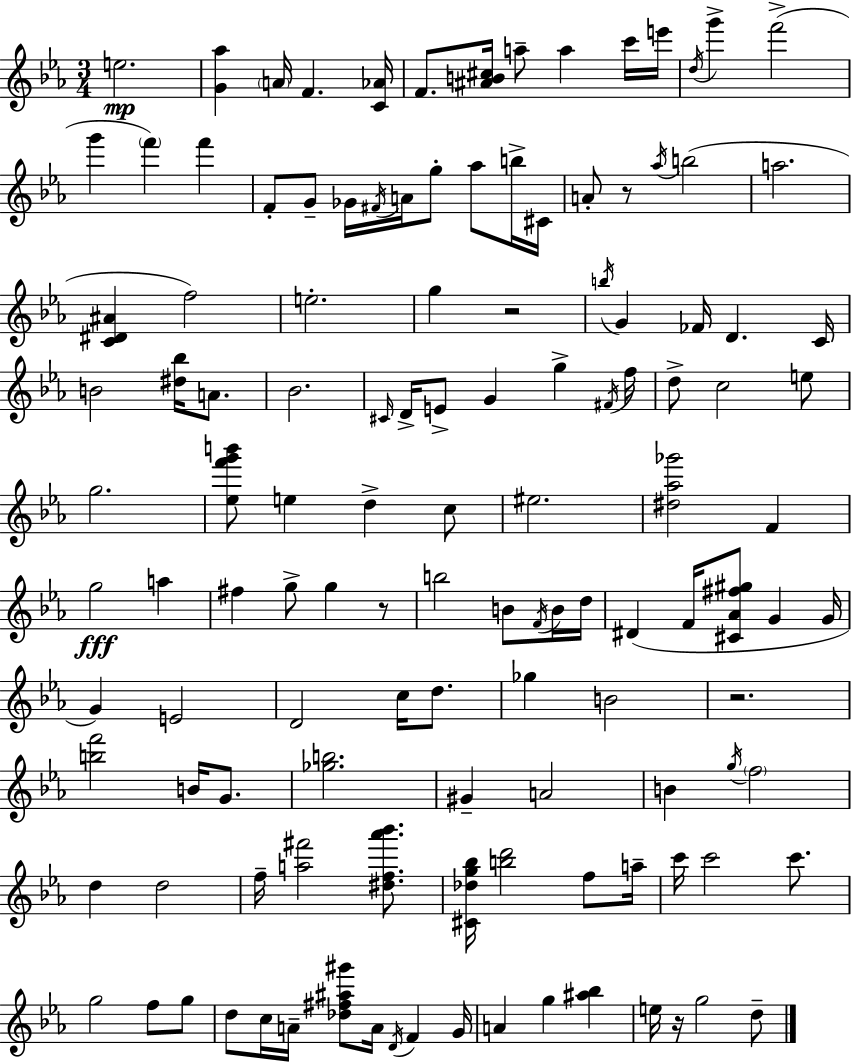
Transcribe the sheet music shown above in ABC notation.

X:1
T:
M:3/4
L:1/8
K:Eb
!mp!=e6 | [Ga]2 =A/2 F3 [C_A]/2 | F3/2 [^A=B^c]/2 !tenuto!=a =a2 =c'/2 =e'/2 | {/d/2} !accent!g'2 (!accent!f'4 |
g'2 f'2) f'2 | .F !tenuto!G _G/2 {/^F/2} =A/2 .=g _a !accent!=b/2 ^C/2 | .=A z {/_a/2} (=b4 | =a6 |
[C^D^A]2 f4) | .=e6 | g2 z4 | {/=b/2} G2 _F/2 D3 C/2 |
=B4 [^d_b]/2 =A3/2 | B6 | {^C/2} !accent!D/2 !accent!=E G2 !accent!g2 {/^F/2} =f/2 | !accent!d c4 =e |
g6 | [ef'g'=b'] =e2 !accent!d2 c | ^e6 | [^da_g']4 F2 |
!fff!g4 =a2 | ^f2 !accent!g g2 z | =b4 =B {/F/2} =B/2 d/2 | (^D2 F/2 [^CA^f^g] =G2 =G/2 |
G2) =E4 | D4 c/2 d3/2 | _g2 =B4 | z6 |
[=bf']4 =B/2 G3/2 | [_g=b]6 | !tenuto!^G2 =A4 | =B2 {/g/2} f4 |
d2 d4 | !tenuto!f/2 [=a^f']4 [^d=f_a'b']3/2 | [^C_dgb]/2 [=b=d']4 f !tenuto!=a/2 | c'/2 c'4 c'3/2 |
g4 f g | d c/2 !tenuto!=A/2 [_d^f^a^g'] =A/2 {/=D/2} =F2 =G/2 | =A2 g2 [^ab]2 | =e/2 z/2 g4 !tenuto!d |]